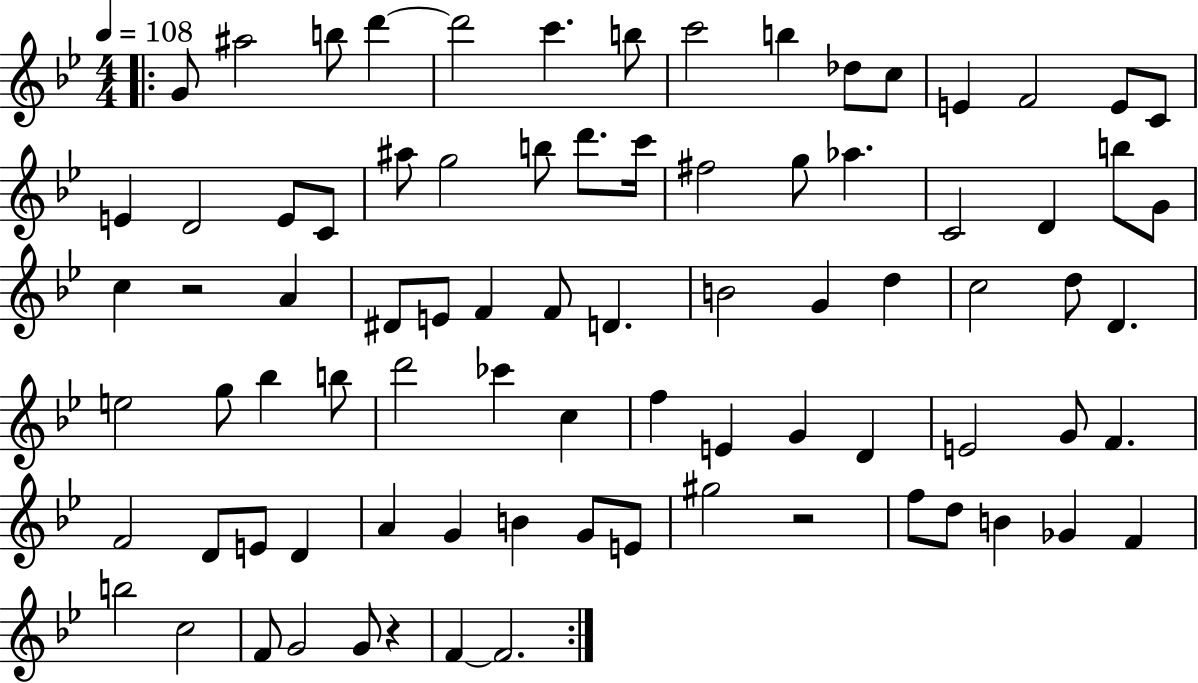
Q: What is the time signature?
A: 4/4